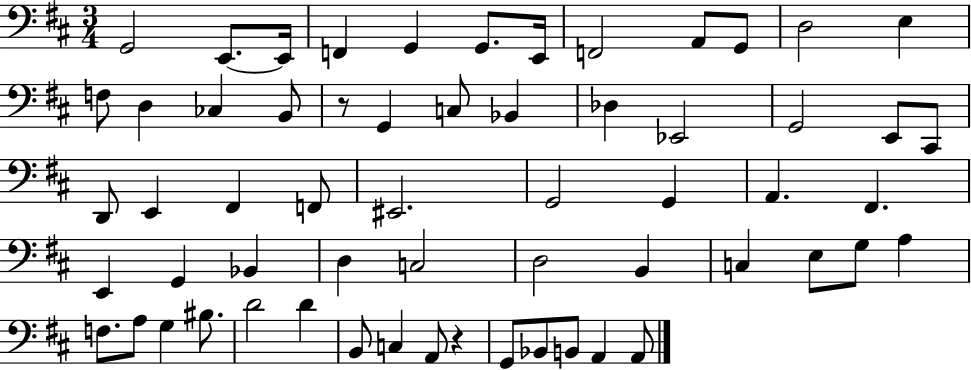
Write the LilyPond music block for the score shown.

{
  \clef bass
  \numericTimeSignature
  \time 3/4
  \key d \major
  g,2 e,8.~ e,16 | f,4 g,4 g,8. e,16 | f,2 a,8 g,8 | d2 e4 | \break f8 d4 ces4 b,8 | r8 g,4 c8 bes,4 | des4 ees,2 | g,2 e,8 cis,8 | \break d,8 e,4 fis,4 f,8 | eis,2. | g,2 g,4 | a,4. fis,4. | \break e,4 g,4 bes,4 | d4 c2 | d2 b,4 | c4 e8 g8 a4 | \break f8. a8 g4 bis8. | d'2 d'4 | b,8 c4 a,8 r4 | g,8 bes,8 b,8 a,4 a,8 | \break \bar "|."
}